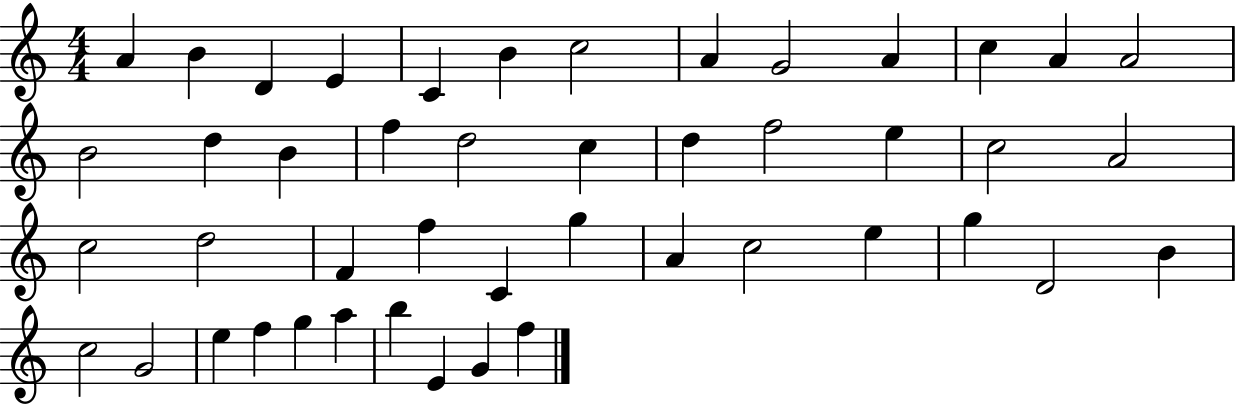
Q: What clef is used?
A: treble